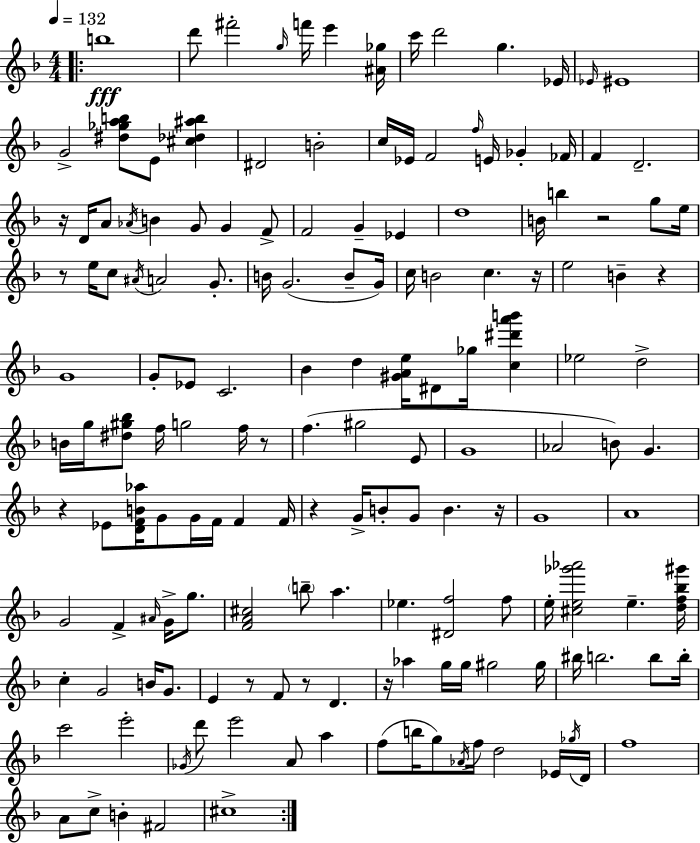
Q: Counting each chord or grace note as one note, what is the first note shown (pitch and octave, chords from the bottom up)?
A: B5